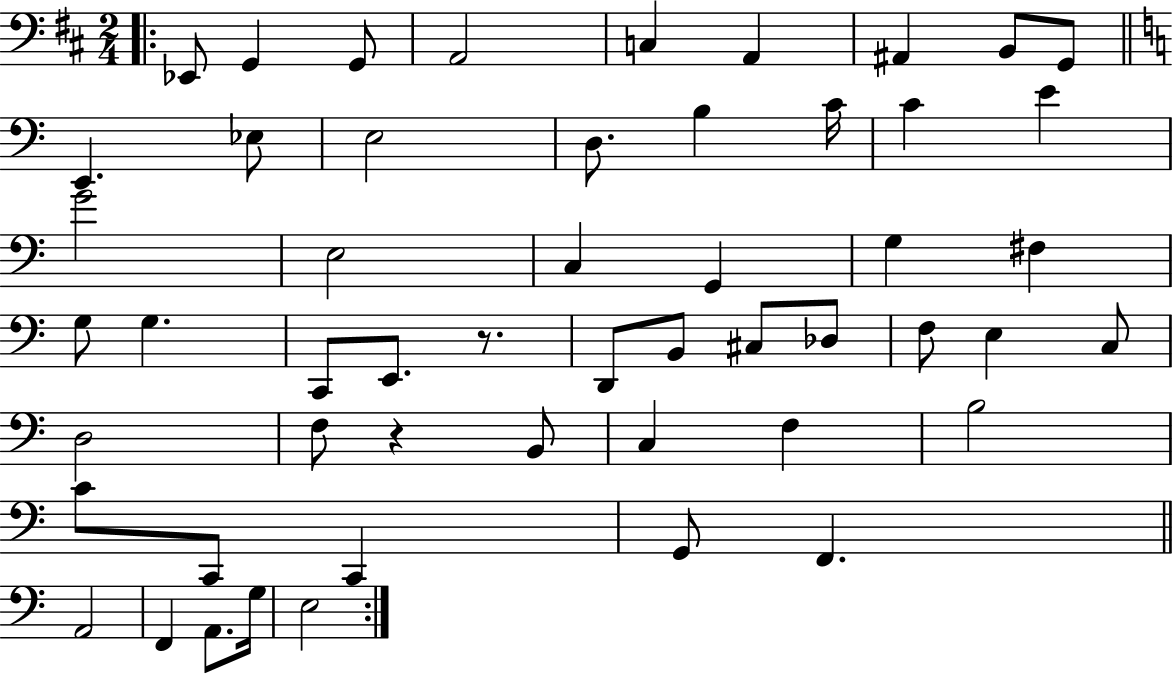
{
  \clef bass
  \numericTimeSignature
  \time 2/4
  \key d \major
  \repeat volta 2 { \bar ".|:" ees,8 g,4 g,8 | a,2 | c4 a,4 | ais,4 b,8 g,8 | \break \bar "||" \break \key c \major e,4. ees8 | e2 | d8. b4 c'16 | c'4 e'4 | \break g'2 | e2 | c4 g,4 | g4 fis4 | \break g8 g4. | c,8 e,8. r8. | d,8 b,8 cis8 des8 | f8 e4 c8 | \break d2 | f8 r4 b,8 | c4 f4 | b2 | \break c'8 c,8 c,4 | g,8 f,4. | \bar "||" \break \key c \major a,2 | f,4 a,8. g16 | e2 | }
}